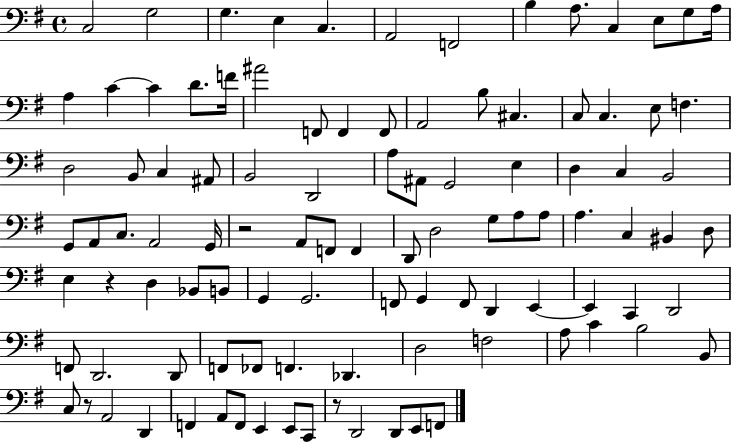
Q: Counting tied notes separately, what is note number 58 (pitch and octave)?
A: B#2